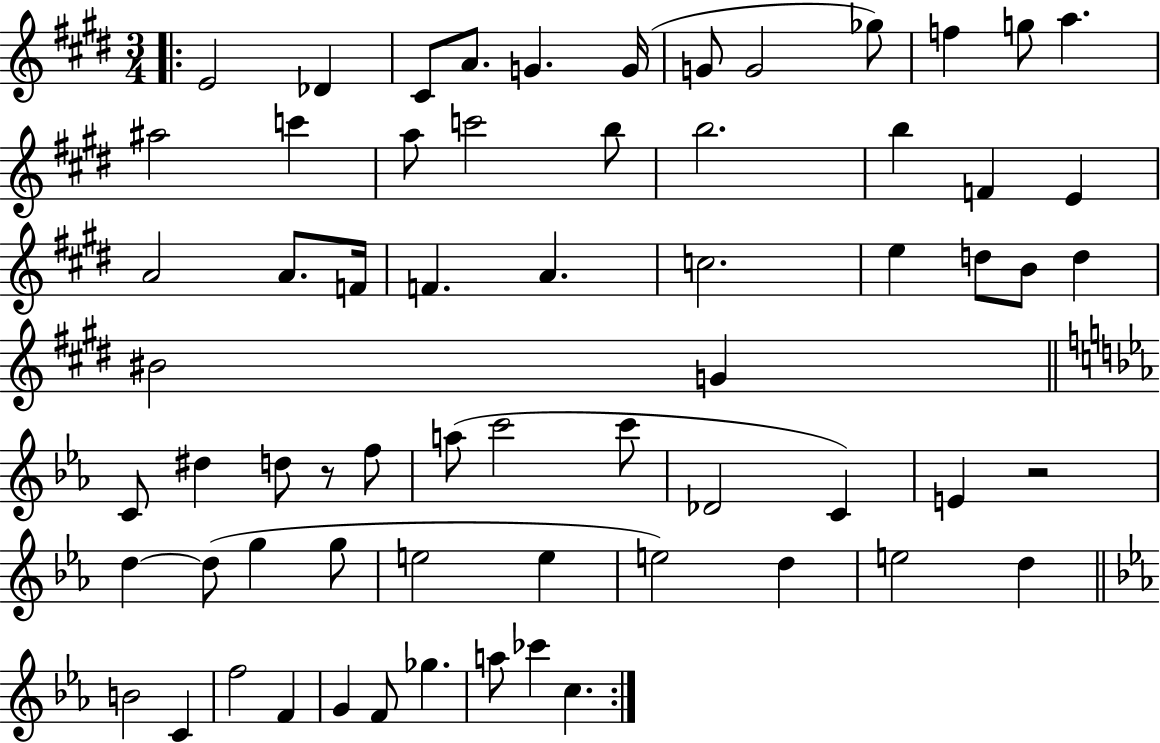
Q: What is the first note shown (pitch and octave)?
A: E4